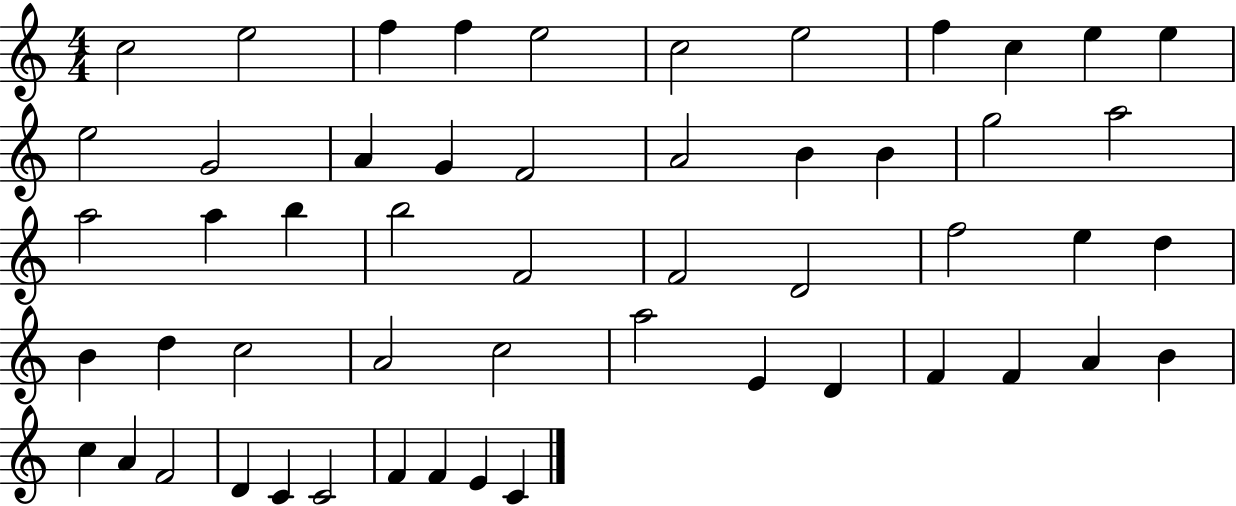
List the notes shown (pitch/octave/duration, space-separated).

C5/h E5/h F5/q F5/q E5/h C5/h E5/h F5/q C5/q E5/q E5/q E5/h G4/h A4/q G4/q F4/h A4/h B4/q B4/q G5/h A5/h A5/h A5/q B5/q B5/h F4/h F4/h D4/h F5/h E5/q D5/q B4/q D5/q C5/h A4/h C5/h A5/h E4/q D4/q F4/q F4/q A4/q B4/q C5/q A4/q F4/h D4/q C4/q C4/h F4/q F4/q E4/q C4/q